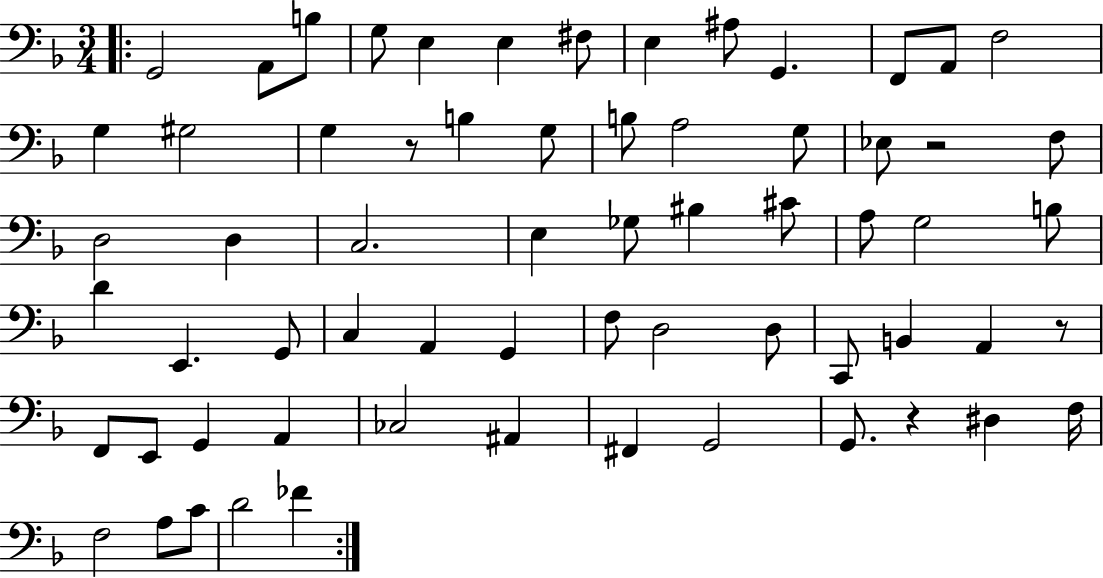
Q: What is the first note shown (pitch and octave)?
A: G2